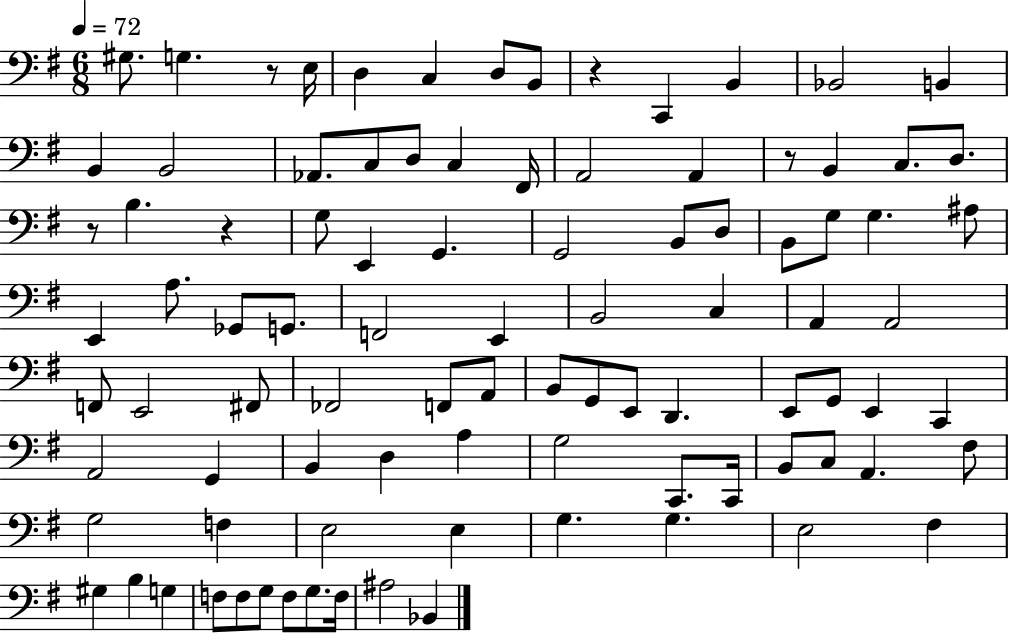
{
  \clef bass
  \numericTimeSignature
  \time 6/8
  \key g \major
  \tempo 4 = 72
  gis8. g4. r8 e16 | d4 c4 d8 b,8 | r4 c,4 b,4 | bes,2 b,4 | \break b,4 b,2 | aes,8. c8 d8 c4 fis,16 | a,2 a,4 | r8 b,4 c8. d8. | \break r8 b4. r4 | g8 e,4 g,4. | g,2 b,8 d8 | b,8 g8 g4. ais8 | \break e,4 a8. ges,8 g,8. | f,2 e,4 | b,2 c4 | a,4 a,2 | \break f,8 e,2 fis,8 | fes,2 f,8 a,8 | b,8 g,8 e,8 d,4. | e,8 g,8 e,4 c,4 | \break a,2 g,4 | b,4 d4 a4 | g2 c,8. c,16 | b,8 c8 a,4. fis8 | \break g2 f4 | e2 e4 | g4. g4. | e2 fis4 | \break gis4 b4 g4 | f8 f8 g8 f8 g8. f16 | ais2 bes,4 | \bar "|."
}